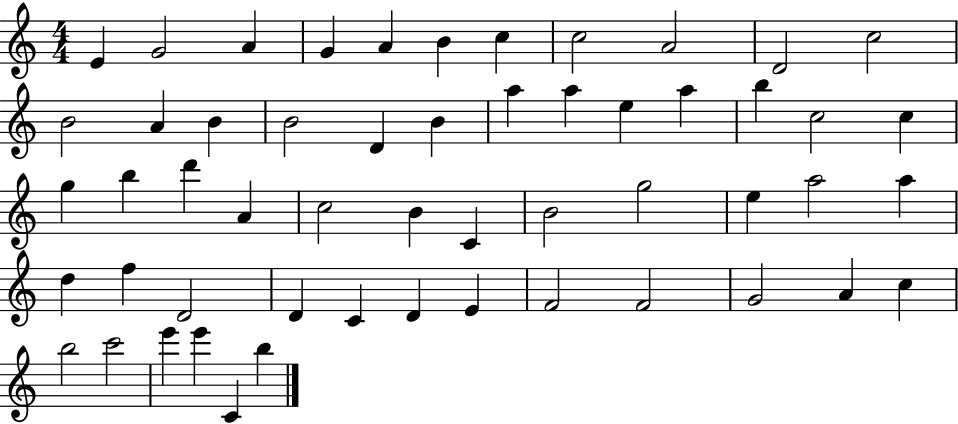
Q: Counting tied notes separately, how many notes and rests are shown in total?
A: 54